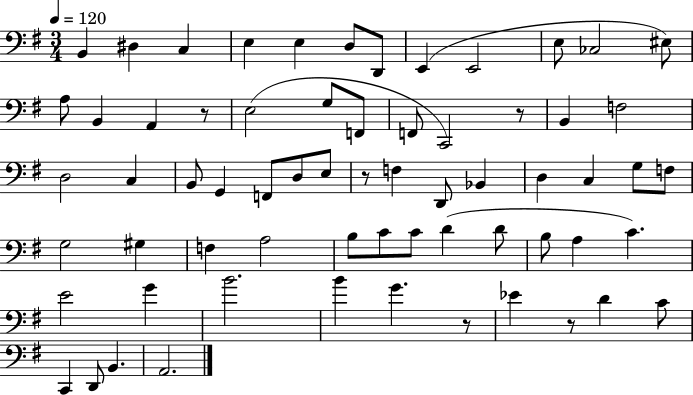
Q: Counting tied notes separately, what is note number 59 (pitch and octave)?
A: B2